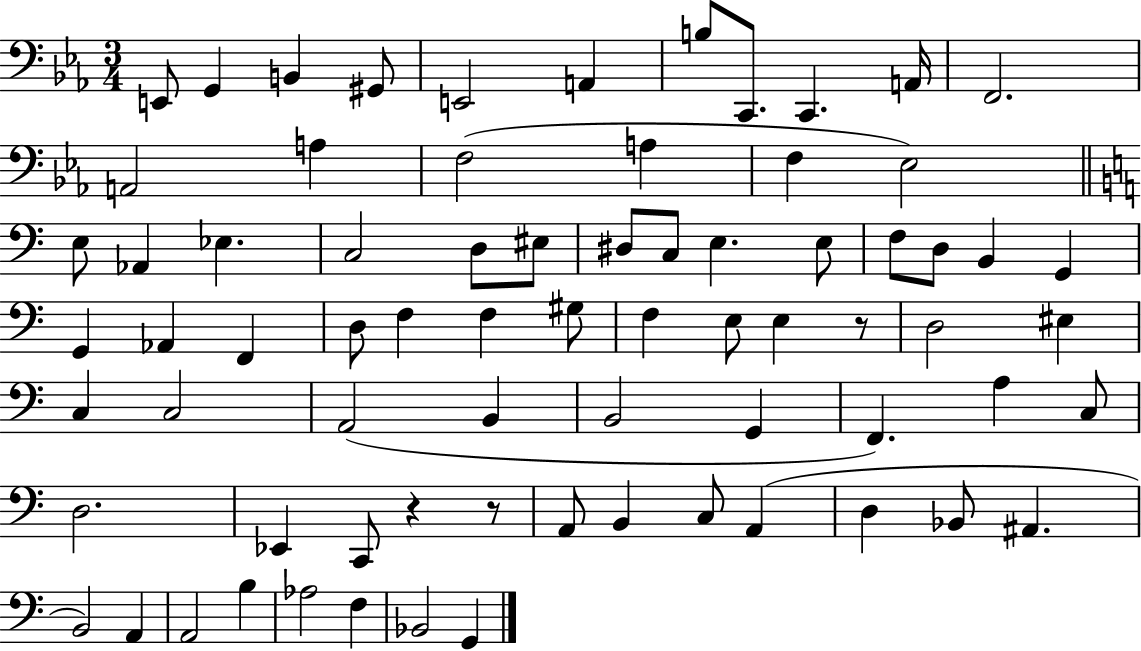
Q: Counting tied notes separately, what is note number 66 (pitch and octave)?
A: B3